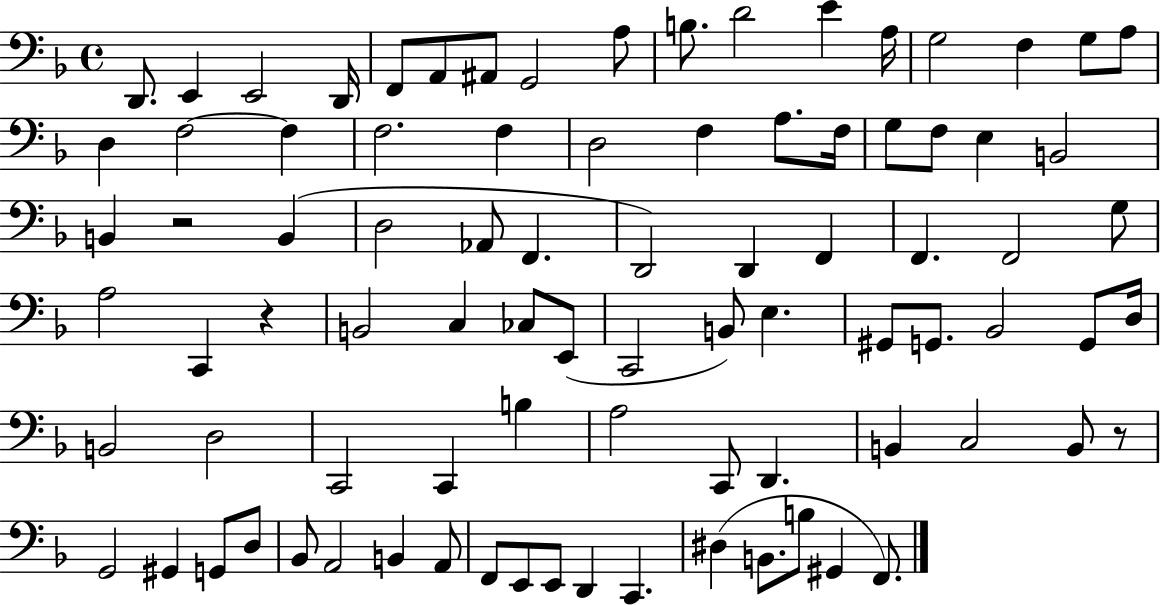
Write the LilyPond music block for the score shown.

{
  \clef bass
  \time 4/4
  \defaultTimeSignature
  \key f \major
  d,8. e,4 e,2 d,16 | f,8 a,8 ais,8 g,2 a8 | b8. d'2 e'4 a16 | g2 f4 g8 a8 | \break d4 f2~ f4 | f2. f4 | d2 f4 a8. f16 | g8 f8 e4 b,2 | \break b,4 r2 b,4( | d2 aes,8 f,4. | d,2) d,4 f,4 | f,4. f,2 g8 | \break a2 c,4 r4 | b,2 c4 ces8 e,8( | c,2 b,8) e4. | gis,8 g,8. bes,2 g,8 d16 | \break b,2 d2 | c,2 c,4 b4 | a2 c,8 d,4. | b,4 c2 b,8 r8 | \break g,2 gis,4 g,8 d8 | bes,8 a,2 b,4 a,8 | f,8 e,8 e,8 d,4 c,4. | dis4( b,8. b8 gis,4 f,8.) | \break \bar "|."
}